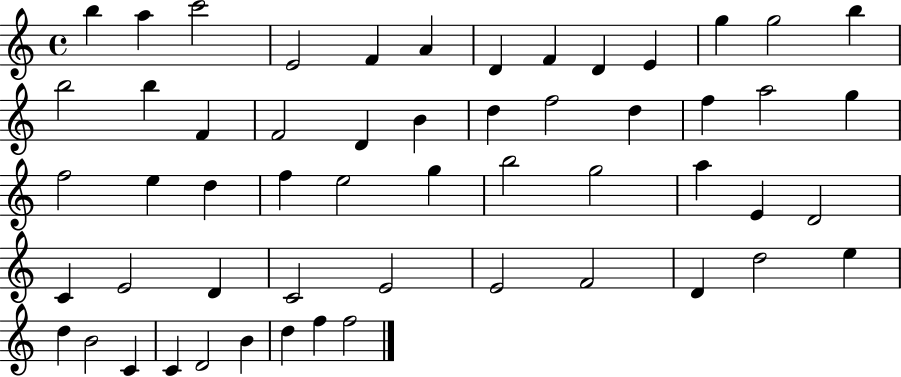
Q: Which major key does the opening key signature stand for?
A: C major